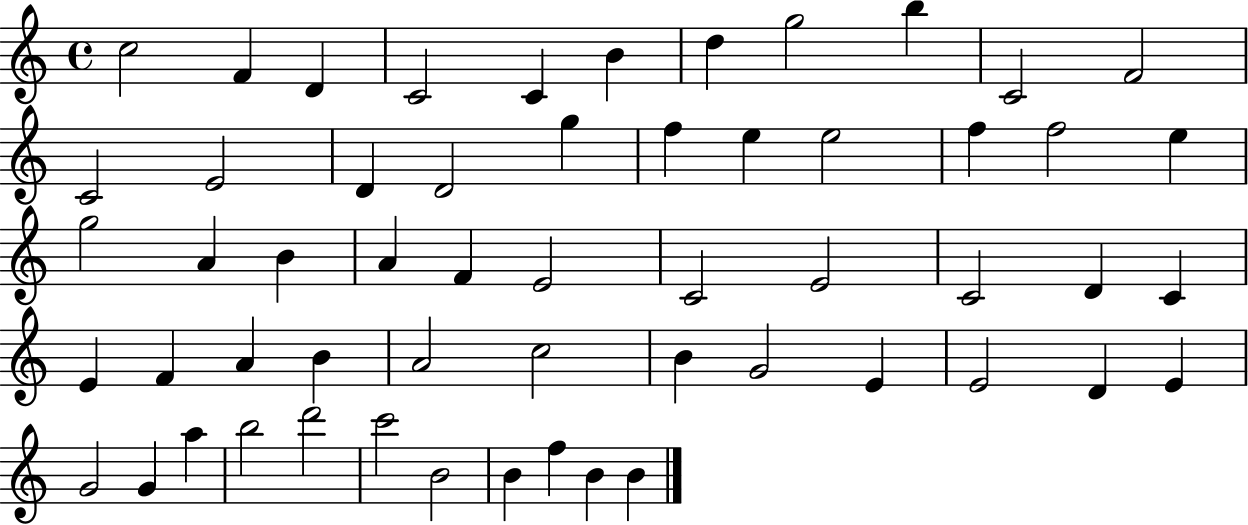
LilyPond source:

{
  \clef treble
  \time 4/4
  \defaultTimeSignature
  \key c \major
  c''2 f'4 d'4 | c'2 c'4 b'4 | d''4 g''2 b''4 | c'2 f'2 | \break c'2 e'2 | d'4 d'2 g''4 | f''4 e''4 e''2 | f''4 f''2 e''4 | \break g''2 a'4 b'4 | a'4 f'4 e'2 | c'2 e'2 | c'2 d'4 c'4 | \break e'4 f'4 a'4 b'4 | a'2 c''2 | b'4 g'2 e'4 | e'2 d'4 e'4 | \break g'2 g'4 a''4 | b''2 d'''2 | c'''2 b'2 | b'4 f''4 b'4 b'4 | \break \bar "|."
}